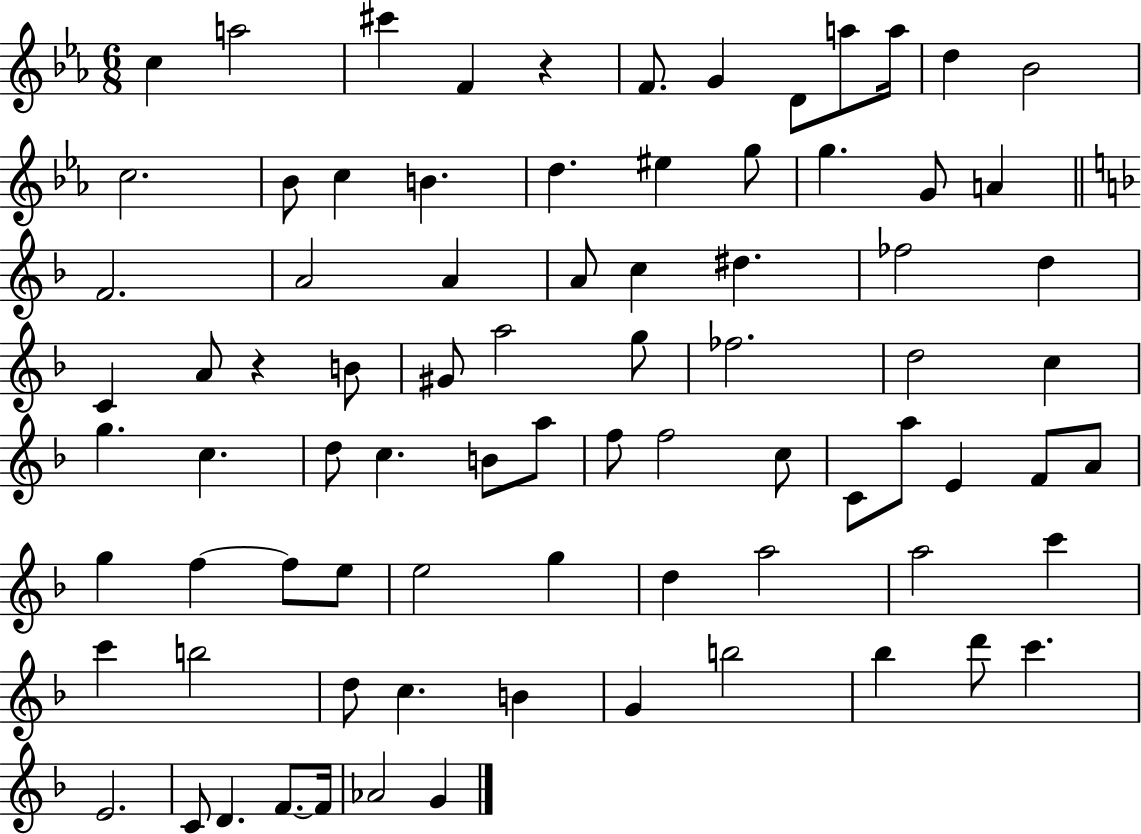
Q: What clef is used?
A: treble